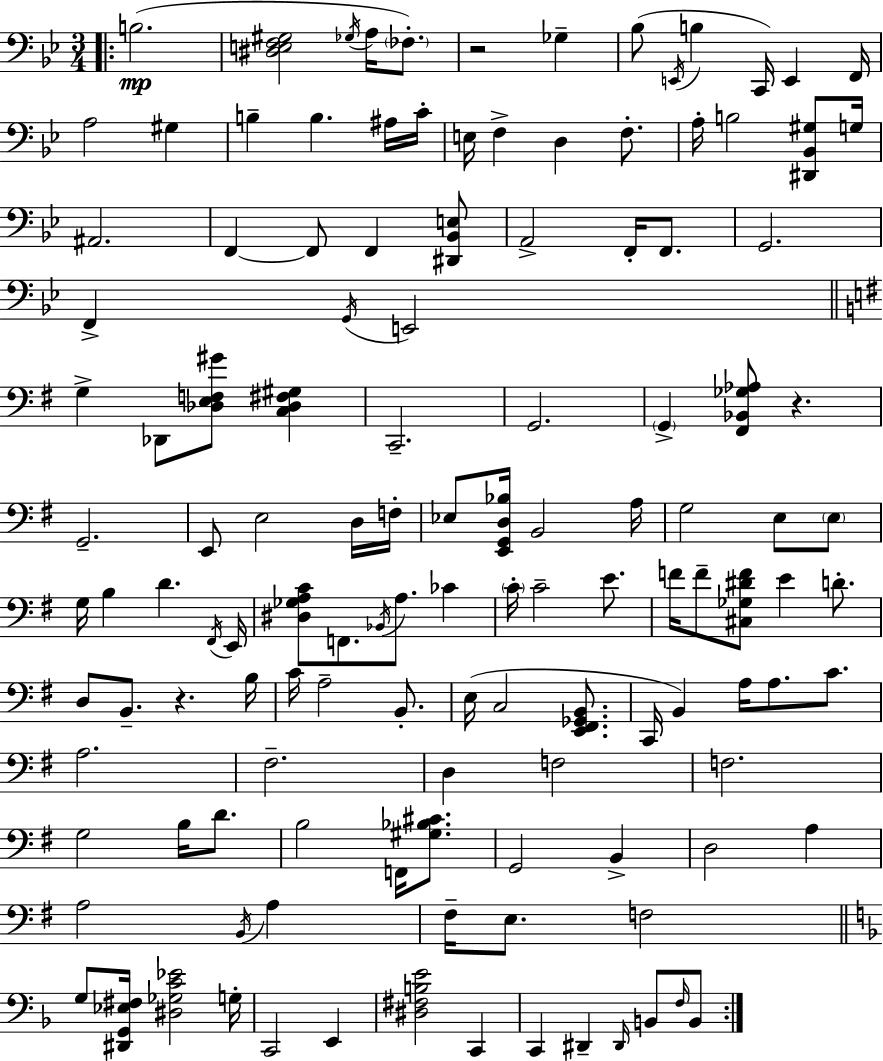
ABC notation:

X:1
T:
M:3/4
L:1/8
K:Bb clef=bass
|: (!mp!=B,6 | [^D,=E,F,^G,]4 {/_G,/2} A,/2 ._F,3/2) | z4 !tenuto!_G,2 | (B, {/=E,,/2} =B,2 C,,/2) =E,,2 F,,/2 |
A,4 ^G,2 | !tenuto!=B,2 =B,3 ^A,/2 .C/2 | =E,/2 !accent!F,2 D,2 .F,3/2 | .A,/2 =B,4 [^D,,_B,,^G,] =G,/2 |
^A,,6 | F,,2- F,, F,,2 [^D,,B,,=E,] | !accent!A,,4 .F,,/2 F,,3/2 | G,,6 |
!accent!F,,2 {/G,,/2} =E,,4 ||
K:G clef=bass
!accent!G,2 _D,, [_D,E,=F,^G] [C,_D,^F,^G,]2 | !tenuto!C,,6 | G,,6 | !accent!G,,2 [F,,_B,,_G,_A,] z3 |
!tenuto!G,,6 | E,, E,4 D,/2 .=F,/2 | _E, [=E,,G,,D,_B,]/2 =B,,4 A,/2 | G,4 E, E, |
G,/2 B,2 D3 {/F,,/2} E,,/2 | [^D,_G,A,C] =F,,3/2 {/_B,,/2} A,3/2 _C2 | .C/2 !tenuto!C4 E3/2 | =F/2 !tenuto!=F [^C,_G,^D=F] E2 .=D3/2 |
D, !tenuto!B,,3/2 z3 B,/2 | C/2 !tenuto!A,4 .B,,3/2 | (E,/2 C,4 [E,,F,,_G,,B,,]3/2 | C,,/2 B,,2) A,/2 A,3/2 C3/2 |
A,6 | !tenuto!F,6 | D,2 =F,4 | =F,6 |
G,4 B,/2 D3/2 | B,4 =F,,/2 [^G,_B,^C]3/2 | G,,4 !accent!B,,2 | D,4 A,2 |
A,4 {/B,,/2} A,2 | !tenuto!F,/2 E,3/2 =F,4 ||
K:Dm clef=bass
G, [^D,,G,,_E,^F,]/2 [^D,_G,C_E]4 .=G,/2 | C,,4 E,,2 | [^D,^F,=B,E]4 C,,2 | C,,2 !tenuto!^D,,2 {^D,,/2} =B,, {F,/2} =B,, :|